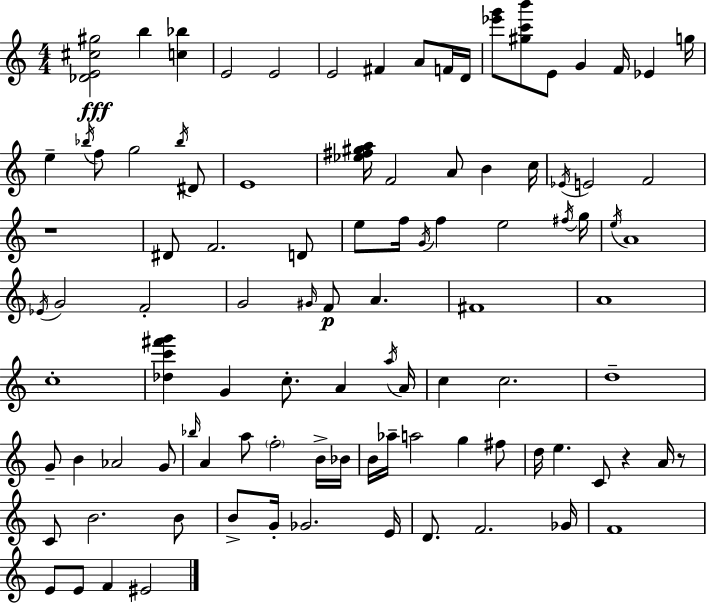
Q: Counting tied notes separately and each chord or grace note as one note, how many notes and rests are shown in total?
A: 100